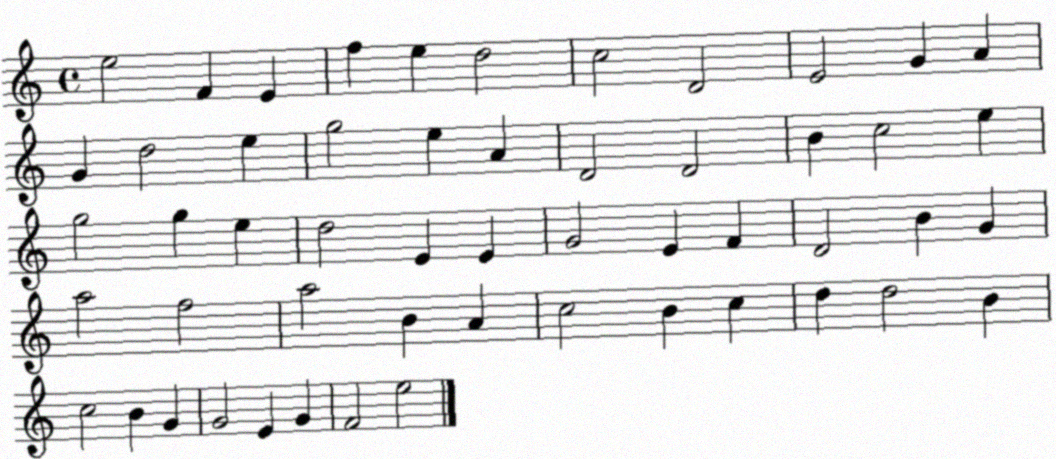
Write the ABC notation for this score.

X:1
T:
M:C
L:1/8
K:C
e4 F2 E2 | f2 e2 d4 | c4 D4 | E4 G2 A2 |
G2 d4 e2 | g4 e2 A2 | D4 D4 | B2 c4 e2 |
g4 g2 e2 | d4 E2 E2 | G4 E2 F2 | D4 B2 G2 |
a4 f4 | a4 B2 A2 | c4 B2 c2 | d2 d4 B2 |
c4 B2 G2 | G4 E2 G2 | F4 e4 |]